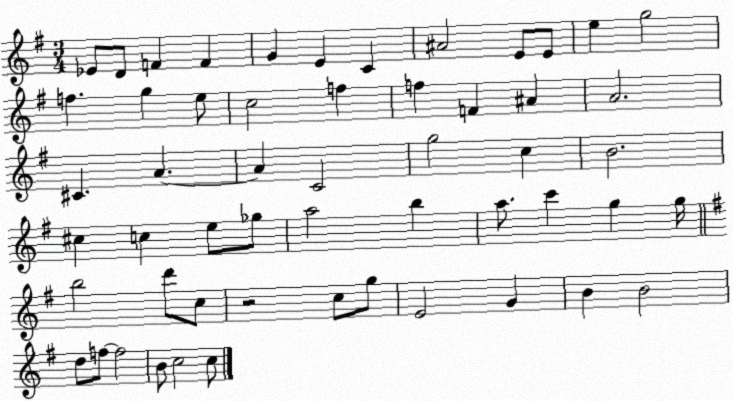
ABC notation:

X:1
T:
M:3/4
L:1/8
K:G
_E D =F2 =F2 | G2 E2 C2 | ^A4 E E | e2 g4 |
=f3 g2 e | c4 =f2 | =f2 =F2 ^A2 | A6 |
^C3 A3- | A2 C4 | g4 c2 | B6 |
^c2 =c2 e _g | a4 b2 | a3/2 c'2 g2 g/2 ||
K:G
b4 d' c | z4 c g | E4 G2 | B2 B4 |
d =f- =f4 | B c4 c |]